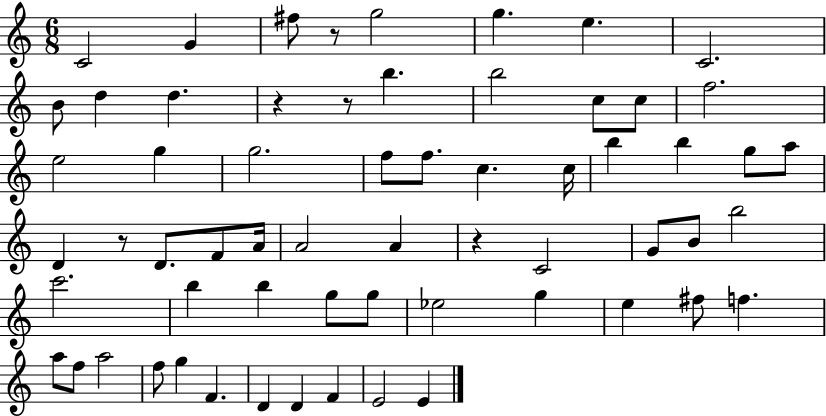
{
  \clef treble
  \numericTimeSignature
  \time 6/8
  \key c \major
  c'2 g'4 | fis''8 r8 g''2 | g''4. e''4. | c'2. | \break b'8 d''4 d''4. | r4 r8 b''4. | b''2 c''8 c''8 | f''2. | \break e''2 g''4 | g''2. | f''8 f''8. c''4. c''16 | b''4 b''4 g''8 a''8 | \break d'4 r8 d'8. f'8 a'16 | a'2 a'4 | r4 c'2 | g'8 b'8 b''2 | \break c'''2. | b''4 b''4 g''8 g''8 | ees''2 g''4 | e''4 fis''8 f''4. | \break a''8 f''8 a''2 | f''8 g''4 f'4. | d'4 d'4 f'4 | e'2 e'4 | \break \bar "|."
}